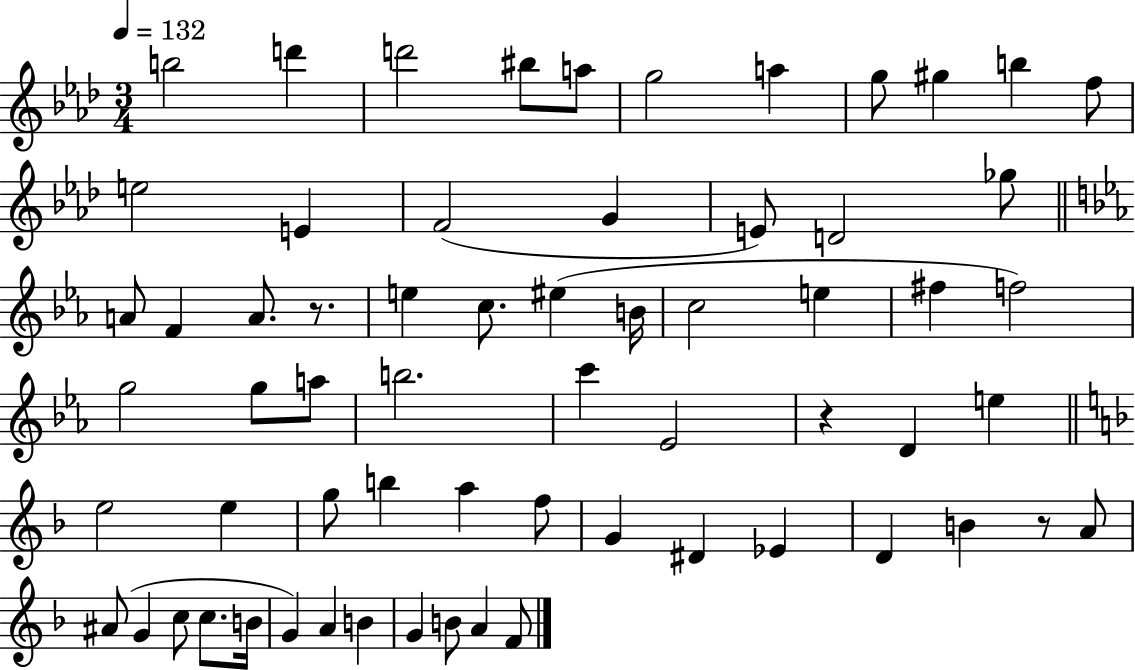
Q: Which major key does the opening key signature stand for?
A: Ab major